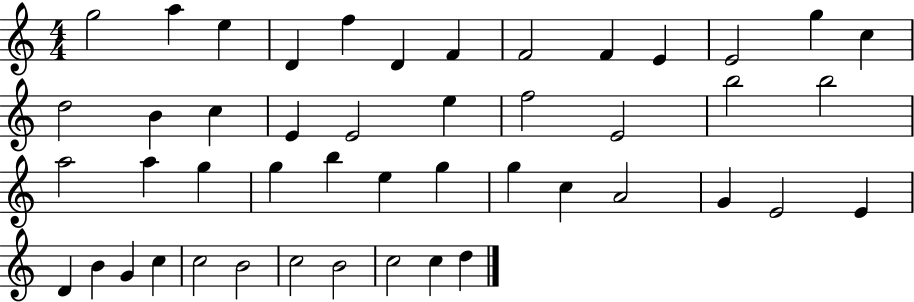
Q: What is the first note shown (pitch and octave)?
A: G5